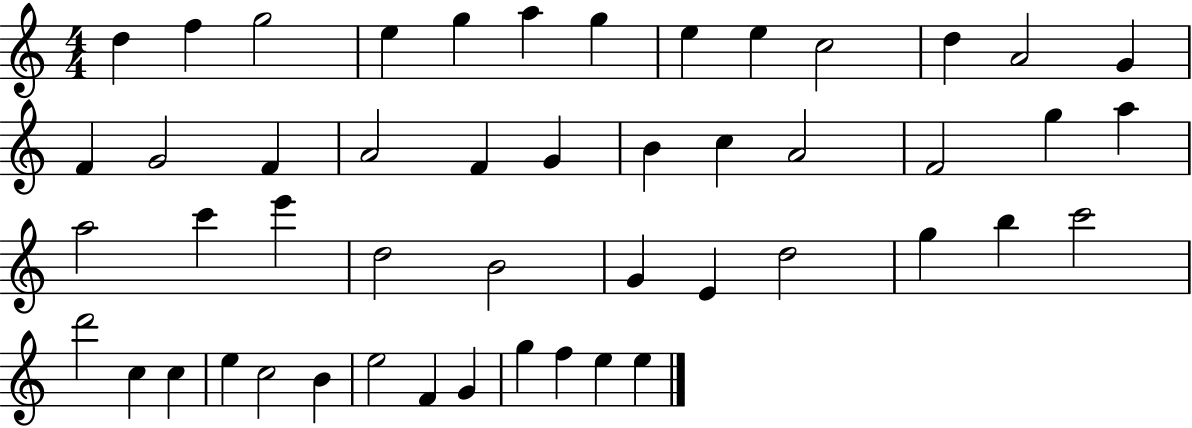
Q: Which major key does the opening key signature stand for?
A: C major